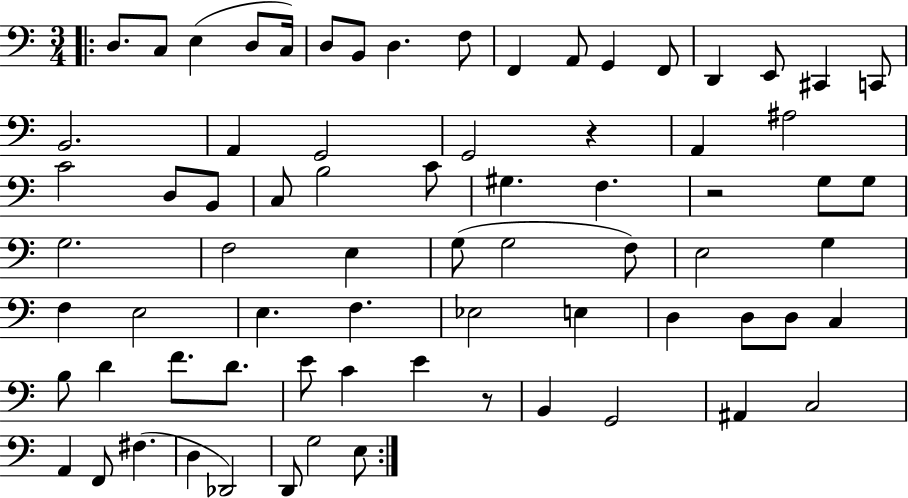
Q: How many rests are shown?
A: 3